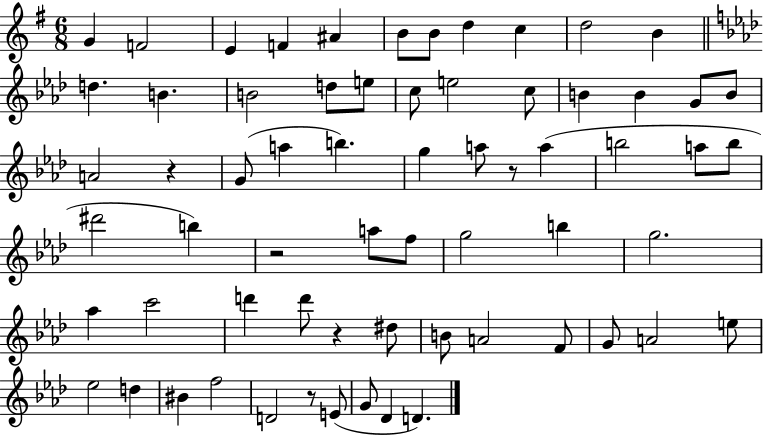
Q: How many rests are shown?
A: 5